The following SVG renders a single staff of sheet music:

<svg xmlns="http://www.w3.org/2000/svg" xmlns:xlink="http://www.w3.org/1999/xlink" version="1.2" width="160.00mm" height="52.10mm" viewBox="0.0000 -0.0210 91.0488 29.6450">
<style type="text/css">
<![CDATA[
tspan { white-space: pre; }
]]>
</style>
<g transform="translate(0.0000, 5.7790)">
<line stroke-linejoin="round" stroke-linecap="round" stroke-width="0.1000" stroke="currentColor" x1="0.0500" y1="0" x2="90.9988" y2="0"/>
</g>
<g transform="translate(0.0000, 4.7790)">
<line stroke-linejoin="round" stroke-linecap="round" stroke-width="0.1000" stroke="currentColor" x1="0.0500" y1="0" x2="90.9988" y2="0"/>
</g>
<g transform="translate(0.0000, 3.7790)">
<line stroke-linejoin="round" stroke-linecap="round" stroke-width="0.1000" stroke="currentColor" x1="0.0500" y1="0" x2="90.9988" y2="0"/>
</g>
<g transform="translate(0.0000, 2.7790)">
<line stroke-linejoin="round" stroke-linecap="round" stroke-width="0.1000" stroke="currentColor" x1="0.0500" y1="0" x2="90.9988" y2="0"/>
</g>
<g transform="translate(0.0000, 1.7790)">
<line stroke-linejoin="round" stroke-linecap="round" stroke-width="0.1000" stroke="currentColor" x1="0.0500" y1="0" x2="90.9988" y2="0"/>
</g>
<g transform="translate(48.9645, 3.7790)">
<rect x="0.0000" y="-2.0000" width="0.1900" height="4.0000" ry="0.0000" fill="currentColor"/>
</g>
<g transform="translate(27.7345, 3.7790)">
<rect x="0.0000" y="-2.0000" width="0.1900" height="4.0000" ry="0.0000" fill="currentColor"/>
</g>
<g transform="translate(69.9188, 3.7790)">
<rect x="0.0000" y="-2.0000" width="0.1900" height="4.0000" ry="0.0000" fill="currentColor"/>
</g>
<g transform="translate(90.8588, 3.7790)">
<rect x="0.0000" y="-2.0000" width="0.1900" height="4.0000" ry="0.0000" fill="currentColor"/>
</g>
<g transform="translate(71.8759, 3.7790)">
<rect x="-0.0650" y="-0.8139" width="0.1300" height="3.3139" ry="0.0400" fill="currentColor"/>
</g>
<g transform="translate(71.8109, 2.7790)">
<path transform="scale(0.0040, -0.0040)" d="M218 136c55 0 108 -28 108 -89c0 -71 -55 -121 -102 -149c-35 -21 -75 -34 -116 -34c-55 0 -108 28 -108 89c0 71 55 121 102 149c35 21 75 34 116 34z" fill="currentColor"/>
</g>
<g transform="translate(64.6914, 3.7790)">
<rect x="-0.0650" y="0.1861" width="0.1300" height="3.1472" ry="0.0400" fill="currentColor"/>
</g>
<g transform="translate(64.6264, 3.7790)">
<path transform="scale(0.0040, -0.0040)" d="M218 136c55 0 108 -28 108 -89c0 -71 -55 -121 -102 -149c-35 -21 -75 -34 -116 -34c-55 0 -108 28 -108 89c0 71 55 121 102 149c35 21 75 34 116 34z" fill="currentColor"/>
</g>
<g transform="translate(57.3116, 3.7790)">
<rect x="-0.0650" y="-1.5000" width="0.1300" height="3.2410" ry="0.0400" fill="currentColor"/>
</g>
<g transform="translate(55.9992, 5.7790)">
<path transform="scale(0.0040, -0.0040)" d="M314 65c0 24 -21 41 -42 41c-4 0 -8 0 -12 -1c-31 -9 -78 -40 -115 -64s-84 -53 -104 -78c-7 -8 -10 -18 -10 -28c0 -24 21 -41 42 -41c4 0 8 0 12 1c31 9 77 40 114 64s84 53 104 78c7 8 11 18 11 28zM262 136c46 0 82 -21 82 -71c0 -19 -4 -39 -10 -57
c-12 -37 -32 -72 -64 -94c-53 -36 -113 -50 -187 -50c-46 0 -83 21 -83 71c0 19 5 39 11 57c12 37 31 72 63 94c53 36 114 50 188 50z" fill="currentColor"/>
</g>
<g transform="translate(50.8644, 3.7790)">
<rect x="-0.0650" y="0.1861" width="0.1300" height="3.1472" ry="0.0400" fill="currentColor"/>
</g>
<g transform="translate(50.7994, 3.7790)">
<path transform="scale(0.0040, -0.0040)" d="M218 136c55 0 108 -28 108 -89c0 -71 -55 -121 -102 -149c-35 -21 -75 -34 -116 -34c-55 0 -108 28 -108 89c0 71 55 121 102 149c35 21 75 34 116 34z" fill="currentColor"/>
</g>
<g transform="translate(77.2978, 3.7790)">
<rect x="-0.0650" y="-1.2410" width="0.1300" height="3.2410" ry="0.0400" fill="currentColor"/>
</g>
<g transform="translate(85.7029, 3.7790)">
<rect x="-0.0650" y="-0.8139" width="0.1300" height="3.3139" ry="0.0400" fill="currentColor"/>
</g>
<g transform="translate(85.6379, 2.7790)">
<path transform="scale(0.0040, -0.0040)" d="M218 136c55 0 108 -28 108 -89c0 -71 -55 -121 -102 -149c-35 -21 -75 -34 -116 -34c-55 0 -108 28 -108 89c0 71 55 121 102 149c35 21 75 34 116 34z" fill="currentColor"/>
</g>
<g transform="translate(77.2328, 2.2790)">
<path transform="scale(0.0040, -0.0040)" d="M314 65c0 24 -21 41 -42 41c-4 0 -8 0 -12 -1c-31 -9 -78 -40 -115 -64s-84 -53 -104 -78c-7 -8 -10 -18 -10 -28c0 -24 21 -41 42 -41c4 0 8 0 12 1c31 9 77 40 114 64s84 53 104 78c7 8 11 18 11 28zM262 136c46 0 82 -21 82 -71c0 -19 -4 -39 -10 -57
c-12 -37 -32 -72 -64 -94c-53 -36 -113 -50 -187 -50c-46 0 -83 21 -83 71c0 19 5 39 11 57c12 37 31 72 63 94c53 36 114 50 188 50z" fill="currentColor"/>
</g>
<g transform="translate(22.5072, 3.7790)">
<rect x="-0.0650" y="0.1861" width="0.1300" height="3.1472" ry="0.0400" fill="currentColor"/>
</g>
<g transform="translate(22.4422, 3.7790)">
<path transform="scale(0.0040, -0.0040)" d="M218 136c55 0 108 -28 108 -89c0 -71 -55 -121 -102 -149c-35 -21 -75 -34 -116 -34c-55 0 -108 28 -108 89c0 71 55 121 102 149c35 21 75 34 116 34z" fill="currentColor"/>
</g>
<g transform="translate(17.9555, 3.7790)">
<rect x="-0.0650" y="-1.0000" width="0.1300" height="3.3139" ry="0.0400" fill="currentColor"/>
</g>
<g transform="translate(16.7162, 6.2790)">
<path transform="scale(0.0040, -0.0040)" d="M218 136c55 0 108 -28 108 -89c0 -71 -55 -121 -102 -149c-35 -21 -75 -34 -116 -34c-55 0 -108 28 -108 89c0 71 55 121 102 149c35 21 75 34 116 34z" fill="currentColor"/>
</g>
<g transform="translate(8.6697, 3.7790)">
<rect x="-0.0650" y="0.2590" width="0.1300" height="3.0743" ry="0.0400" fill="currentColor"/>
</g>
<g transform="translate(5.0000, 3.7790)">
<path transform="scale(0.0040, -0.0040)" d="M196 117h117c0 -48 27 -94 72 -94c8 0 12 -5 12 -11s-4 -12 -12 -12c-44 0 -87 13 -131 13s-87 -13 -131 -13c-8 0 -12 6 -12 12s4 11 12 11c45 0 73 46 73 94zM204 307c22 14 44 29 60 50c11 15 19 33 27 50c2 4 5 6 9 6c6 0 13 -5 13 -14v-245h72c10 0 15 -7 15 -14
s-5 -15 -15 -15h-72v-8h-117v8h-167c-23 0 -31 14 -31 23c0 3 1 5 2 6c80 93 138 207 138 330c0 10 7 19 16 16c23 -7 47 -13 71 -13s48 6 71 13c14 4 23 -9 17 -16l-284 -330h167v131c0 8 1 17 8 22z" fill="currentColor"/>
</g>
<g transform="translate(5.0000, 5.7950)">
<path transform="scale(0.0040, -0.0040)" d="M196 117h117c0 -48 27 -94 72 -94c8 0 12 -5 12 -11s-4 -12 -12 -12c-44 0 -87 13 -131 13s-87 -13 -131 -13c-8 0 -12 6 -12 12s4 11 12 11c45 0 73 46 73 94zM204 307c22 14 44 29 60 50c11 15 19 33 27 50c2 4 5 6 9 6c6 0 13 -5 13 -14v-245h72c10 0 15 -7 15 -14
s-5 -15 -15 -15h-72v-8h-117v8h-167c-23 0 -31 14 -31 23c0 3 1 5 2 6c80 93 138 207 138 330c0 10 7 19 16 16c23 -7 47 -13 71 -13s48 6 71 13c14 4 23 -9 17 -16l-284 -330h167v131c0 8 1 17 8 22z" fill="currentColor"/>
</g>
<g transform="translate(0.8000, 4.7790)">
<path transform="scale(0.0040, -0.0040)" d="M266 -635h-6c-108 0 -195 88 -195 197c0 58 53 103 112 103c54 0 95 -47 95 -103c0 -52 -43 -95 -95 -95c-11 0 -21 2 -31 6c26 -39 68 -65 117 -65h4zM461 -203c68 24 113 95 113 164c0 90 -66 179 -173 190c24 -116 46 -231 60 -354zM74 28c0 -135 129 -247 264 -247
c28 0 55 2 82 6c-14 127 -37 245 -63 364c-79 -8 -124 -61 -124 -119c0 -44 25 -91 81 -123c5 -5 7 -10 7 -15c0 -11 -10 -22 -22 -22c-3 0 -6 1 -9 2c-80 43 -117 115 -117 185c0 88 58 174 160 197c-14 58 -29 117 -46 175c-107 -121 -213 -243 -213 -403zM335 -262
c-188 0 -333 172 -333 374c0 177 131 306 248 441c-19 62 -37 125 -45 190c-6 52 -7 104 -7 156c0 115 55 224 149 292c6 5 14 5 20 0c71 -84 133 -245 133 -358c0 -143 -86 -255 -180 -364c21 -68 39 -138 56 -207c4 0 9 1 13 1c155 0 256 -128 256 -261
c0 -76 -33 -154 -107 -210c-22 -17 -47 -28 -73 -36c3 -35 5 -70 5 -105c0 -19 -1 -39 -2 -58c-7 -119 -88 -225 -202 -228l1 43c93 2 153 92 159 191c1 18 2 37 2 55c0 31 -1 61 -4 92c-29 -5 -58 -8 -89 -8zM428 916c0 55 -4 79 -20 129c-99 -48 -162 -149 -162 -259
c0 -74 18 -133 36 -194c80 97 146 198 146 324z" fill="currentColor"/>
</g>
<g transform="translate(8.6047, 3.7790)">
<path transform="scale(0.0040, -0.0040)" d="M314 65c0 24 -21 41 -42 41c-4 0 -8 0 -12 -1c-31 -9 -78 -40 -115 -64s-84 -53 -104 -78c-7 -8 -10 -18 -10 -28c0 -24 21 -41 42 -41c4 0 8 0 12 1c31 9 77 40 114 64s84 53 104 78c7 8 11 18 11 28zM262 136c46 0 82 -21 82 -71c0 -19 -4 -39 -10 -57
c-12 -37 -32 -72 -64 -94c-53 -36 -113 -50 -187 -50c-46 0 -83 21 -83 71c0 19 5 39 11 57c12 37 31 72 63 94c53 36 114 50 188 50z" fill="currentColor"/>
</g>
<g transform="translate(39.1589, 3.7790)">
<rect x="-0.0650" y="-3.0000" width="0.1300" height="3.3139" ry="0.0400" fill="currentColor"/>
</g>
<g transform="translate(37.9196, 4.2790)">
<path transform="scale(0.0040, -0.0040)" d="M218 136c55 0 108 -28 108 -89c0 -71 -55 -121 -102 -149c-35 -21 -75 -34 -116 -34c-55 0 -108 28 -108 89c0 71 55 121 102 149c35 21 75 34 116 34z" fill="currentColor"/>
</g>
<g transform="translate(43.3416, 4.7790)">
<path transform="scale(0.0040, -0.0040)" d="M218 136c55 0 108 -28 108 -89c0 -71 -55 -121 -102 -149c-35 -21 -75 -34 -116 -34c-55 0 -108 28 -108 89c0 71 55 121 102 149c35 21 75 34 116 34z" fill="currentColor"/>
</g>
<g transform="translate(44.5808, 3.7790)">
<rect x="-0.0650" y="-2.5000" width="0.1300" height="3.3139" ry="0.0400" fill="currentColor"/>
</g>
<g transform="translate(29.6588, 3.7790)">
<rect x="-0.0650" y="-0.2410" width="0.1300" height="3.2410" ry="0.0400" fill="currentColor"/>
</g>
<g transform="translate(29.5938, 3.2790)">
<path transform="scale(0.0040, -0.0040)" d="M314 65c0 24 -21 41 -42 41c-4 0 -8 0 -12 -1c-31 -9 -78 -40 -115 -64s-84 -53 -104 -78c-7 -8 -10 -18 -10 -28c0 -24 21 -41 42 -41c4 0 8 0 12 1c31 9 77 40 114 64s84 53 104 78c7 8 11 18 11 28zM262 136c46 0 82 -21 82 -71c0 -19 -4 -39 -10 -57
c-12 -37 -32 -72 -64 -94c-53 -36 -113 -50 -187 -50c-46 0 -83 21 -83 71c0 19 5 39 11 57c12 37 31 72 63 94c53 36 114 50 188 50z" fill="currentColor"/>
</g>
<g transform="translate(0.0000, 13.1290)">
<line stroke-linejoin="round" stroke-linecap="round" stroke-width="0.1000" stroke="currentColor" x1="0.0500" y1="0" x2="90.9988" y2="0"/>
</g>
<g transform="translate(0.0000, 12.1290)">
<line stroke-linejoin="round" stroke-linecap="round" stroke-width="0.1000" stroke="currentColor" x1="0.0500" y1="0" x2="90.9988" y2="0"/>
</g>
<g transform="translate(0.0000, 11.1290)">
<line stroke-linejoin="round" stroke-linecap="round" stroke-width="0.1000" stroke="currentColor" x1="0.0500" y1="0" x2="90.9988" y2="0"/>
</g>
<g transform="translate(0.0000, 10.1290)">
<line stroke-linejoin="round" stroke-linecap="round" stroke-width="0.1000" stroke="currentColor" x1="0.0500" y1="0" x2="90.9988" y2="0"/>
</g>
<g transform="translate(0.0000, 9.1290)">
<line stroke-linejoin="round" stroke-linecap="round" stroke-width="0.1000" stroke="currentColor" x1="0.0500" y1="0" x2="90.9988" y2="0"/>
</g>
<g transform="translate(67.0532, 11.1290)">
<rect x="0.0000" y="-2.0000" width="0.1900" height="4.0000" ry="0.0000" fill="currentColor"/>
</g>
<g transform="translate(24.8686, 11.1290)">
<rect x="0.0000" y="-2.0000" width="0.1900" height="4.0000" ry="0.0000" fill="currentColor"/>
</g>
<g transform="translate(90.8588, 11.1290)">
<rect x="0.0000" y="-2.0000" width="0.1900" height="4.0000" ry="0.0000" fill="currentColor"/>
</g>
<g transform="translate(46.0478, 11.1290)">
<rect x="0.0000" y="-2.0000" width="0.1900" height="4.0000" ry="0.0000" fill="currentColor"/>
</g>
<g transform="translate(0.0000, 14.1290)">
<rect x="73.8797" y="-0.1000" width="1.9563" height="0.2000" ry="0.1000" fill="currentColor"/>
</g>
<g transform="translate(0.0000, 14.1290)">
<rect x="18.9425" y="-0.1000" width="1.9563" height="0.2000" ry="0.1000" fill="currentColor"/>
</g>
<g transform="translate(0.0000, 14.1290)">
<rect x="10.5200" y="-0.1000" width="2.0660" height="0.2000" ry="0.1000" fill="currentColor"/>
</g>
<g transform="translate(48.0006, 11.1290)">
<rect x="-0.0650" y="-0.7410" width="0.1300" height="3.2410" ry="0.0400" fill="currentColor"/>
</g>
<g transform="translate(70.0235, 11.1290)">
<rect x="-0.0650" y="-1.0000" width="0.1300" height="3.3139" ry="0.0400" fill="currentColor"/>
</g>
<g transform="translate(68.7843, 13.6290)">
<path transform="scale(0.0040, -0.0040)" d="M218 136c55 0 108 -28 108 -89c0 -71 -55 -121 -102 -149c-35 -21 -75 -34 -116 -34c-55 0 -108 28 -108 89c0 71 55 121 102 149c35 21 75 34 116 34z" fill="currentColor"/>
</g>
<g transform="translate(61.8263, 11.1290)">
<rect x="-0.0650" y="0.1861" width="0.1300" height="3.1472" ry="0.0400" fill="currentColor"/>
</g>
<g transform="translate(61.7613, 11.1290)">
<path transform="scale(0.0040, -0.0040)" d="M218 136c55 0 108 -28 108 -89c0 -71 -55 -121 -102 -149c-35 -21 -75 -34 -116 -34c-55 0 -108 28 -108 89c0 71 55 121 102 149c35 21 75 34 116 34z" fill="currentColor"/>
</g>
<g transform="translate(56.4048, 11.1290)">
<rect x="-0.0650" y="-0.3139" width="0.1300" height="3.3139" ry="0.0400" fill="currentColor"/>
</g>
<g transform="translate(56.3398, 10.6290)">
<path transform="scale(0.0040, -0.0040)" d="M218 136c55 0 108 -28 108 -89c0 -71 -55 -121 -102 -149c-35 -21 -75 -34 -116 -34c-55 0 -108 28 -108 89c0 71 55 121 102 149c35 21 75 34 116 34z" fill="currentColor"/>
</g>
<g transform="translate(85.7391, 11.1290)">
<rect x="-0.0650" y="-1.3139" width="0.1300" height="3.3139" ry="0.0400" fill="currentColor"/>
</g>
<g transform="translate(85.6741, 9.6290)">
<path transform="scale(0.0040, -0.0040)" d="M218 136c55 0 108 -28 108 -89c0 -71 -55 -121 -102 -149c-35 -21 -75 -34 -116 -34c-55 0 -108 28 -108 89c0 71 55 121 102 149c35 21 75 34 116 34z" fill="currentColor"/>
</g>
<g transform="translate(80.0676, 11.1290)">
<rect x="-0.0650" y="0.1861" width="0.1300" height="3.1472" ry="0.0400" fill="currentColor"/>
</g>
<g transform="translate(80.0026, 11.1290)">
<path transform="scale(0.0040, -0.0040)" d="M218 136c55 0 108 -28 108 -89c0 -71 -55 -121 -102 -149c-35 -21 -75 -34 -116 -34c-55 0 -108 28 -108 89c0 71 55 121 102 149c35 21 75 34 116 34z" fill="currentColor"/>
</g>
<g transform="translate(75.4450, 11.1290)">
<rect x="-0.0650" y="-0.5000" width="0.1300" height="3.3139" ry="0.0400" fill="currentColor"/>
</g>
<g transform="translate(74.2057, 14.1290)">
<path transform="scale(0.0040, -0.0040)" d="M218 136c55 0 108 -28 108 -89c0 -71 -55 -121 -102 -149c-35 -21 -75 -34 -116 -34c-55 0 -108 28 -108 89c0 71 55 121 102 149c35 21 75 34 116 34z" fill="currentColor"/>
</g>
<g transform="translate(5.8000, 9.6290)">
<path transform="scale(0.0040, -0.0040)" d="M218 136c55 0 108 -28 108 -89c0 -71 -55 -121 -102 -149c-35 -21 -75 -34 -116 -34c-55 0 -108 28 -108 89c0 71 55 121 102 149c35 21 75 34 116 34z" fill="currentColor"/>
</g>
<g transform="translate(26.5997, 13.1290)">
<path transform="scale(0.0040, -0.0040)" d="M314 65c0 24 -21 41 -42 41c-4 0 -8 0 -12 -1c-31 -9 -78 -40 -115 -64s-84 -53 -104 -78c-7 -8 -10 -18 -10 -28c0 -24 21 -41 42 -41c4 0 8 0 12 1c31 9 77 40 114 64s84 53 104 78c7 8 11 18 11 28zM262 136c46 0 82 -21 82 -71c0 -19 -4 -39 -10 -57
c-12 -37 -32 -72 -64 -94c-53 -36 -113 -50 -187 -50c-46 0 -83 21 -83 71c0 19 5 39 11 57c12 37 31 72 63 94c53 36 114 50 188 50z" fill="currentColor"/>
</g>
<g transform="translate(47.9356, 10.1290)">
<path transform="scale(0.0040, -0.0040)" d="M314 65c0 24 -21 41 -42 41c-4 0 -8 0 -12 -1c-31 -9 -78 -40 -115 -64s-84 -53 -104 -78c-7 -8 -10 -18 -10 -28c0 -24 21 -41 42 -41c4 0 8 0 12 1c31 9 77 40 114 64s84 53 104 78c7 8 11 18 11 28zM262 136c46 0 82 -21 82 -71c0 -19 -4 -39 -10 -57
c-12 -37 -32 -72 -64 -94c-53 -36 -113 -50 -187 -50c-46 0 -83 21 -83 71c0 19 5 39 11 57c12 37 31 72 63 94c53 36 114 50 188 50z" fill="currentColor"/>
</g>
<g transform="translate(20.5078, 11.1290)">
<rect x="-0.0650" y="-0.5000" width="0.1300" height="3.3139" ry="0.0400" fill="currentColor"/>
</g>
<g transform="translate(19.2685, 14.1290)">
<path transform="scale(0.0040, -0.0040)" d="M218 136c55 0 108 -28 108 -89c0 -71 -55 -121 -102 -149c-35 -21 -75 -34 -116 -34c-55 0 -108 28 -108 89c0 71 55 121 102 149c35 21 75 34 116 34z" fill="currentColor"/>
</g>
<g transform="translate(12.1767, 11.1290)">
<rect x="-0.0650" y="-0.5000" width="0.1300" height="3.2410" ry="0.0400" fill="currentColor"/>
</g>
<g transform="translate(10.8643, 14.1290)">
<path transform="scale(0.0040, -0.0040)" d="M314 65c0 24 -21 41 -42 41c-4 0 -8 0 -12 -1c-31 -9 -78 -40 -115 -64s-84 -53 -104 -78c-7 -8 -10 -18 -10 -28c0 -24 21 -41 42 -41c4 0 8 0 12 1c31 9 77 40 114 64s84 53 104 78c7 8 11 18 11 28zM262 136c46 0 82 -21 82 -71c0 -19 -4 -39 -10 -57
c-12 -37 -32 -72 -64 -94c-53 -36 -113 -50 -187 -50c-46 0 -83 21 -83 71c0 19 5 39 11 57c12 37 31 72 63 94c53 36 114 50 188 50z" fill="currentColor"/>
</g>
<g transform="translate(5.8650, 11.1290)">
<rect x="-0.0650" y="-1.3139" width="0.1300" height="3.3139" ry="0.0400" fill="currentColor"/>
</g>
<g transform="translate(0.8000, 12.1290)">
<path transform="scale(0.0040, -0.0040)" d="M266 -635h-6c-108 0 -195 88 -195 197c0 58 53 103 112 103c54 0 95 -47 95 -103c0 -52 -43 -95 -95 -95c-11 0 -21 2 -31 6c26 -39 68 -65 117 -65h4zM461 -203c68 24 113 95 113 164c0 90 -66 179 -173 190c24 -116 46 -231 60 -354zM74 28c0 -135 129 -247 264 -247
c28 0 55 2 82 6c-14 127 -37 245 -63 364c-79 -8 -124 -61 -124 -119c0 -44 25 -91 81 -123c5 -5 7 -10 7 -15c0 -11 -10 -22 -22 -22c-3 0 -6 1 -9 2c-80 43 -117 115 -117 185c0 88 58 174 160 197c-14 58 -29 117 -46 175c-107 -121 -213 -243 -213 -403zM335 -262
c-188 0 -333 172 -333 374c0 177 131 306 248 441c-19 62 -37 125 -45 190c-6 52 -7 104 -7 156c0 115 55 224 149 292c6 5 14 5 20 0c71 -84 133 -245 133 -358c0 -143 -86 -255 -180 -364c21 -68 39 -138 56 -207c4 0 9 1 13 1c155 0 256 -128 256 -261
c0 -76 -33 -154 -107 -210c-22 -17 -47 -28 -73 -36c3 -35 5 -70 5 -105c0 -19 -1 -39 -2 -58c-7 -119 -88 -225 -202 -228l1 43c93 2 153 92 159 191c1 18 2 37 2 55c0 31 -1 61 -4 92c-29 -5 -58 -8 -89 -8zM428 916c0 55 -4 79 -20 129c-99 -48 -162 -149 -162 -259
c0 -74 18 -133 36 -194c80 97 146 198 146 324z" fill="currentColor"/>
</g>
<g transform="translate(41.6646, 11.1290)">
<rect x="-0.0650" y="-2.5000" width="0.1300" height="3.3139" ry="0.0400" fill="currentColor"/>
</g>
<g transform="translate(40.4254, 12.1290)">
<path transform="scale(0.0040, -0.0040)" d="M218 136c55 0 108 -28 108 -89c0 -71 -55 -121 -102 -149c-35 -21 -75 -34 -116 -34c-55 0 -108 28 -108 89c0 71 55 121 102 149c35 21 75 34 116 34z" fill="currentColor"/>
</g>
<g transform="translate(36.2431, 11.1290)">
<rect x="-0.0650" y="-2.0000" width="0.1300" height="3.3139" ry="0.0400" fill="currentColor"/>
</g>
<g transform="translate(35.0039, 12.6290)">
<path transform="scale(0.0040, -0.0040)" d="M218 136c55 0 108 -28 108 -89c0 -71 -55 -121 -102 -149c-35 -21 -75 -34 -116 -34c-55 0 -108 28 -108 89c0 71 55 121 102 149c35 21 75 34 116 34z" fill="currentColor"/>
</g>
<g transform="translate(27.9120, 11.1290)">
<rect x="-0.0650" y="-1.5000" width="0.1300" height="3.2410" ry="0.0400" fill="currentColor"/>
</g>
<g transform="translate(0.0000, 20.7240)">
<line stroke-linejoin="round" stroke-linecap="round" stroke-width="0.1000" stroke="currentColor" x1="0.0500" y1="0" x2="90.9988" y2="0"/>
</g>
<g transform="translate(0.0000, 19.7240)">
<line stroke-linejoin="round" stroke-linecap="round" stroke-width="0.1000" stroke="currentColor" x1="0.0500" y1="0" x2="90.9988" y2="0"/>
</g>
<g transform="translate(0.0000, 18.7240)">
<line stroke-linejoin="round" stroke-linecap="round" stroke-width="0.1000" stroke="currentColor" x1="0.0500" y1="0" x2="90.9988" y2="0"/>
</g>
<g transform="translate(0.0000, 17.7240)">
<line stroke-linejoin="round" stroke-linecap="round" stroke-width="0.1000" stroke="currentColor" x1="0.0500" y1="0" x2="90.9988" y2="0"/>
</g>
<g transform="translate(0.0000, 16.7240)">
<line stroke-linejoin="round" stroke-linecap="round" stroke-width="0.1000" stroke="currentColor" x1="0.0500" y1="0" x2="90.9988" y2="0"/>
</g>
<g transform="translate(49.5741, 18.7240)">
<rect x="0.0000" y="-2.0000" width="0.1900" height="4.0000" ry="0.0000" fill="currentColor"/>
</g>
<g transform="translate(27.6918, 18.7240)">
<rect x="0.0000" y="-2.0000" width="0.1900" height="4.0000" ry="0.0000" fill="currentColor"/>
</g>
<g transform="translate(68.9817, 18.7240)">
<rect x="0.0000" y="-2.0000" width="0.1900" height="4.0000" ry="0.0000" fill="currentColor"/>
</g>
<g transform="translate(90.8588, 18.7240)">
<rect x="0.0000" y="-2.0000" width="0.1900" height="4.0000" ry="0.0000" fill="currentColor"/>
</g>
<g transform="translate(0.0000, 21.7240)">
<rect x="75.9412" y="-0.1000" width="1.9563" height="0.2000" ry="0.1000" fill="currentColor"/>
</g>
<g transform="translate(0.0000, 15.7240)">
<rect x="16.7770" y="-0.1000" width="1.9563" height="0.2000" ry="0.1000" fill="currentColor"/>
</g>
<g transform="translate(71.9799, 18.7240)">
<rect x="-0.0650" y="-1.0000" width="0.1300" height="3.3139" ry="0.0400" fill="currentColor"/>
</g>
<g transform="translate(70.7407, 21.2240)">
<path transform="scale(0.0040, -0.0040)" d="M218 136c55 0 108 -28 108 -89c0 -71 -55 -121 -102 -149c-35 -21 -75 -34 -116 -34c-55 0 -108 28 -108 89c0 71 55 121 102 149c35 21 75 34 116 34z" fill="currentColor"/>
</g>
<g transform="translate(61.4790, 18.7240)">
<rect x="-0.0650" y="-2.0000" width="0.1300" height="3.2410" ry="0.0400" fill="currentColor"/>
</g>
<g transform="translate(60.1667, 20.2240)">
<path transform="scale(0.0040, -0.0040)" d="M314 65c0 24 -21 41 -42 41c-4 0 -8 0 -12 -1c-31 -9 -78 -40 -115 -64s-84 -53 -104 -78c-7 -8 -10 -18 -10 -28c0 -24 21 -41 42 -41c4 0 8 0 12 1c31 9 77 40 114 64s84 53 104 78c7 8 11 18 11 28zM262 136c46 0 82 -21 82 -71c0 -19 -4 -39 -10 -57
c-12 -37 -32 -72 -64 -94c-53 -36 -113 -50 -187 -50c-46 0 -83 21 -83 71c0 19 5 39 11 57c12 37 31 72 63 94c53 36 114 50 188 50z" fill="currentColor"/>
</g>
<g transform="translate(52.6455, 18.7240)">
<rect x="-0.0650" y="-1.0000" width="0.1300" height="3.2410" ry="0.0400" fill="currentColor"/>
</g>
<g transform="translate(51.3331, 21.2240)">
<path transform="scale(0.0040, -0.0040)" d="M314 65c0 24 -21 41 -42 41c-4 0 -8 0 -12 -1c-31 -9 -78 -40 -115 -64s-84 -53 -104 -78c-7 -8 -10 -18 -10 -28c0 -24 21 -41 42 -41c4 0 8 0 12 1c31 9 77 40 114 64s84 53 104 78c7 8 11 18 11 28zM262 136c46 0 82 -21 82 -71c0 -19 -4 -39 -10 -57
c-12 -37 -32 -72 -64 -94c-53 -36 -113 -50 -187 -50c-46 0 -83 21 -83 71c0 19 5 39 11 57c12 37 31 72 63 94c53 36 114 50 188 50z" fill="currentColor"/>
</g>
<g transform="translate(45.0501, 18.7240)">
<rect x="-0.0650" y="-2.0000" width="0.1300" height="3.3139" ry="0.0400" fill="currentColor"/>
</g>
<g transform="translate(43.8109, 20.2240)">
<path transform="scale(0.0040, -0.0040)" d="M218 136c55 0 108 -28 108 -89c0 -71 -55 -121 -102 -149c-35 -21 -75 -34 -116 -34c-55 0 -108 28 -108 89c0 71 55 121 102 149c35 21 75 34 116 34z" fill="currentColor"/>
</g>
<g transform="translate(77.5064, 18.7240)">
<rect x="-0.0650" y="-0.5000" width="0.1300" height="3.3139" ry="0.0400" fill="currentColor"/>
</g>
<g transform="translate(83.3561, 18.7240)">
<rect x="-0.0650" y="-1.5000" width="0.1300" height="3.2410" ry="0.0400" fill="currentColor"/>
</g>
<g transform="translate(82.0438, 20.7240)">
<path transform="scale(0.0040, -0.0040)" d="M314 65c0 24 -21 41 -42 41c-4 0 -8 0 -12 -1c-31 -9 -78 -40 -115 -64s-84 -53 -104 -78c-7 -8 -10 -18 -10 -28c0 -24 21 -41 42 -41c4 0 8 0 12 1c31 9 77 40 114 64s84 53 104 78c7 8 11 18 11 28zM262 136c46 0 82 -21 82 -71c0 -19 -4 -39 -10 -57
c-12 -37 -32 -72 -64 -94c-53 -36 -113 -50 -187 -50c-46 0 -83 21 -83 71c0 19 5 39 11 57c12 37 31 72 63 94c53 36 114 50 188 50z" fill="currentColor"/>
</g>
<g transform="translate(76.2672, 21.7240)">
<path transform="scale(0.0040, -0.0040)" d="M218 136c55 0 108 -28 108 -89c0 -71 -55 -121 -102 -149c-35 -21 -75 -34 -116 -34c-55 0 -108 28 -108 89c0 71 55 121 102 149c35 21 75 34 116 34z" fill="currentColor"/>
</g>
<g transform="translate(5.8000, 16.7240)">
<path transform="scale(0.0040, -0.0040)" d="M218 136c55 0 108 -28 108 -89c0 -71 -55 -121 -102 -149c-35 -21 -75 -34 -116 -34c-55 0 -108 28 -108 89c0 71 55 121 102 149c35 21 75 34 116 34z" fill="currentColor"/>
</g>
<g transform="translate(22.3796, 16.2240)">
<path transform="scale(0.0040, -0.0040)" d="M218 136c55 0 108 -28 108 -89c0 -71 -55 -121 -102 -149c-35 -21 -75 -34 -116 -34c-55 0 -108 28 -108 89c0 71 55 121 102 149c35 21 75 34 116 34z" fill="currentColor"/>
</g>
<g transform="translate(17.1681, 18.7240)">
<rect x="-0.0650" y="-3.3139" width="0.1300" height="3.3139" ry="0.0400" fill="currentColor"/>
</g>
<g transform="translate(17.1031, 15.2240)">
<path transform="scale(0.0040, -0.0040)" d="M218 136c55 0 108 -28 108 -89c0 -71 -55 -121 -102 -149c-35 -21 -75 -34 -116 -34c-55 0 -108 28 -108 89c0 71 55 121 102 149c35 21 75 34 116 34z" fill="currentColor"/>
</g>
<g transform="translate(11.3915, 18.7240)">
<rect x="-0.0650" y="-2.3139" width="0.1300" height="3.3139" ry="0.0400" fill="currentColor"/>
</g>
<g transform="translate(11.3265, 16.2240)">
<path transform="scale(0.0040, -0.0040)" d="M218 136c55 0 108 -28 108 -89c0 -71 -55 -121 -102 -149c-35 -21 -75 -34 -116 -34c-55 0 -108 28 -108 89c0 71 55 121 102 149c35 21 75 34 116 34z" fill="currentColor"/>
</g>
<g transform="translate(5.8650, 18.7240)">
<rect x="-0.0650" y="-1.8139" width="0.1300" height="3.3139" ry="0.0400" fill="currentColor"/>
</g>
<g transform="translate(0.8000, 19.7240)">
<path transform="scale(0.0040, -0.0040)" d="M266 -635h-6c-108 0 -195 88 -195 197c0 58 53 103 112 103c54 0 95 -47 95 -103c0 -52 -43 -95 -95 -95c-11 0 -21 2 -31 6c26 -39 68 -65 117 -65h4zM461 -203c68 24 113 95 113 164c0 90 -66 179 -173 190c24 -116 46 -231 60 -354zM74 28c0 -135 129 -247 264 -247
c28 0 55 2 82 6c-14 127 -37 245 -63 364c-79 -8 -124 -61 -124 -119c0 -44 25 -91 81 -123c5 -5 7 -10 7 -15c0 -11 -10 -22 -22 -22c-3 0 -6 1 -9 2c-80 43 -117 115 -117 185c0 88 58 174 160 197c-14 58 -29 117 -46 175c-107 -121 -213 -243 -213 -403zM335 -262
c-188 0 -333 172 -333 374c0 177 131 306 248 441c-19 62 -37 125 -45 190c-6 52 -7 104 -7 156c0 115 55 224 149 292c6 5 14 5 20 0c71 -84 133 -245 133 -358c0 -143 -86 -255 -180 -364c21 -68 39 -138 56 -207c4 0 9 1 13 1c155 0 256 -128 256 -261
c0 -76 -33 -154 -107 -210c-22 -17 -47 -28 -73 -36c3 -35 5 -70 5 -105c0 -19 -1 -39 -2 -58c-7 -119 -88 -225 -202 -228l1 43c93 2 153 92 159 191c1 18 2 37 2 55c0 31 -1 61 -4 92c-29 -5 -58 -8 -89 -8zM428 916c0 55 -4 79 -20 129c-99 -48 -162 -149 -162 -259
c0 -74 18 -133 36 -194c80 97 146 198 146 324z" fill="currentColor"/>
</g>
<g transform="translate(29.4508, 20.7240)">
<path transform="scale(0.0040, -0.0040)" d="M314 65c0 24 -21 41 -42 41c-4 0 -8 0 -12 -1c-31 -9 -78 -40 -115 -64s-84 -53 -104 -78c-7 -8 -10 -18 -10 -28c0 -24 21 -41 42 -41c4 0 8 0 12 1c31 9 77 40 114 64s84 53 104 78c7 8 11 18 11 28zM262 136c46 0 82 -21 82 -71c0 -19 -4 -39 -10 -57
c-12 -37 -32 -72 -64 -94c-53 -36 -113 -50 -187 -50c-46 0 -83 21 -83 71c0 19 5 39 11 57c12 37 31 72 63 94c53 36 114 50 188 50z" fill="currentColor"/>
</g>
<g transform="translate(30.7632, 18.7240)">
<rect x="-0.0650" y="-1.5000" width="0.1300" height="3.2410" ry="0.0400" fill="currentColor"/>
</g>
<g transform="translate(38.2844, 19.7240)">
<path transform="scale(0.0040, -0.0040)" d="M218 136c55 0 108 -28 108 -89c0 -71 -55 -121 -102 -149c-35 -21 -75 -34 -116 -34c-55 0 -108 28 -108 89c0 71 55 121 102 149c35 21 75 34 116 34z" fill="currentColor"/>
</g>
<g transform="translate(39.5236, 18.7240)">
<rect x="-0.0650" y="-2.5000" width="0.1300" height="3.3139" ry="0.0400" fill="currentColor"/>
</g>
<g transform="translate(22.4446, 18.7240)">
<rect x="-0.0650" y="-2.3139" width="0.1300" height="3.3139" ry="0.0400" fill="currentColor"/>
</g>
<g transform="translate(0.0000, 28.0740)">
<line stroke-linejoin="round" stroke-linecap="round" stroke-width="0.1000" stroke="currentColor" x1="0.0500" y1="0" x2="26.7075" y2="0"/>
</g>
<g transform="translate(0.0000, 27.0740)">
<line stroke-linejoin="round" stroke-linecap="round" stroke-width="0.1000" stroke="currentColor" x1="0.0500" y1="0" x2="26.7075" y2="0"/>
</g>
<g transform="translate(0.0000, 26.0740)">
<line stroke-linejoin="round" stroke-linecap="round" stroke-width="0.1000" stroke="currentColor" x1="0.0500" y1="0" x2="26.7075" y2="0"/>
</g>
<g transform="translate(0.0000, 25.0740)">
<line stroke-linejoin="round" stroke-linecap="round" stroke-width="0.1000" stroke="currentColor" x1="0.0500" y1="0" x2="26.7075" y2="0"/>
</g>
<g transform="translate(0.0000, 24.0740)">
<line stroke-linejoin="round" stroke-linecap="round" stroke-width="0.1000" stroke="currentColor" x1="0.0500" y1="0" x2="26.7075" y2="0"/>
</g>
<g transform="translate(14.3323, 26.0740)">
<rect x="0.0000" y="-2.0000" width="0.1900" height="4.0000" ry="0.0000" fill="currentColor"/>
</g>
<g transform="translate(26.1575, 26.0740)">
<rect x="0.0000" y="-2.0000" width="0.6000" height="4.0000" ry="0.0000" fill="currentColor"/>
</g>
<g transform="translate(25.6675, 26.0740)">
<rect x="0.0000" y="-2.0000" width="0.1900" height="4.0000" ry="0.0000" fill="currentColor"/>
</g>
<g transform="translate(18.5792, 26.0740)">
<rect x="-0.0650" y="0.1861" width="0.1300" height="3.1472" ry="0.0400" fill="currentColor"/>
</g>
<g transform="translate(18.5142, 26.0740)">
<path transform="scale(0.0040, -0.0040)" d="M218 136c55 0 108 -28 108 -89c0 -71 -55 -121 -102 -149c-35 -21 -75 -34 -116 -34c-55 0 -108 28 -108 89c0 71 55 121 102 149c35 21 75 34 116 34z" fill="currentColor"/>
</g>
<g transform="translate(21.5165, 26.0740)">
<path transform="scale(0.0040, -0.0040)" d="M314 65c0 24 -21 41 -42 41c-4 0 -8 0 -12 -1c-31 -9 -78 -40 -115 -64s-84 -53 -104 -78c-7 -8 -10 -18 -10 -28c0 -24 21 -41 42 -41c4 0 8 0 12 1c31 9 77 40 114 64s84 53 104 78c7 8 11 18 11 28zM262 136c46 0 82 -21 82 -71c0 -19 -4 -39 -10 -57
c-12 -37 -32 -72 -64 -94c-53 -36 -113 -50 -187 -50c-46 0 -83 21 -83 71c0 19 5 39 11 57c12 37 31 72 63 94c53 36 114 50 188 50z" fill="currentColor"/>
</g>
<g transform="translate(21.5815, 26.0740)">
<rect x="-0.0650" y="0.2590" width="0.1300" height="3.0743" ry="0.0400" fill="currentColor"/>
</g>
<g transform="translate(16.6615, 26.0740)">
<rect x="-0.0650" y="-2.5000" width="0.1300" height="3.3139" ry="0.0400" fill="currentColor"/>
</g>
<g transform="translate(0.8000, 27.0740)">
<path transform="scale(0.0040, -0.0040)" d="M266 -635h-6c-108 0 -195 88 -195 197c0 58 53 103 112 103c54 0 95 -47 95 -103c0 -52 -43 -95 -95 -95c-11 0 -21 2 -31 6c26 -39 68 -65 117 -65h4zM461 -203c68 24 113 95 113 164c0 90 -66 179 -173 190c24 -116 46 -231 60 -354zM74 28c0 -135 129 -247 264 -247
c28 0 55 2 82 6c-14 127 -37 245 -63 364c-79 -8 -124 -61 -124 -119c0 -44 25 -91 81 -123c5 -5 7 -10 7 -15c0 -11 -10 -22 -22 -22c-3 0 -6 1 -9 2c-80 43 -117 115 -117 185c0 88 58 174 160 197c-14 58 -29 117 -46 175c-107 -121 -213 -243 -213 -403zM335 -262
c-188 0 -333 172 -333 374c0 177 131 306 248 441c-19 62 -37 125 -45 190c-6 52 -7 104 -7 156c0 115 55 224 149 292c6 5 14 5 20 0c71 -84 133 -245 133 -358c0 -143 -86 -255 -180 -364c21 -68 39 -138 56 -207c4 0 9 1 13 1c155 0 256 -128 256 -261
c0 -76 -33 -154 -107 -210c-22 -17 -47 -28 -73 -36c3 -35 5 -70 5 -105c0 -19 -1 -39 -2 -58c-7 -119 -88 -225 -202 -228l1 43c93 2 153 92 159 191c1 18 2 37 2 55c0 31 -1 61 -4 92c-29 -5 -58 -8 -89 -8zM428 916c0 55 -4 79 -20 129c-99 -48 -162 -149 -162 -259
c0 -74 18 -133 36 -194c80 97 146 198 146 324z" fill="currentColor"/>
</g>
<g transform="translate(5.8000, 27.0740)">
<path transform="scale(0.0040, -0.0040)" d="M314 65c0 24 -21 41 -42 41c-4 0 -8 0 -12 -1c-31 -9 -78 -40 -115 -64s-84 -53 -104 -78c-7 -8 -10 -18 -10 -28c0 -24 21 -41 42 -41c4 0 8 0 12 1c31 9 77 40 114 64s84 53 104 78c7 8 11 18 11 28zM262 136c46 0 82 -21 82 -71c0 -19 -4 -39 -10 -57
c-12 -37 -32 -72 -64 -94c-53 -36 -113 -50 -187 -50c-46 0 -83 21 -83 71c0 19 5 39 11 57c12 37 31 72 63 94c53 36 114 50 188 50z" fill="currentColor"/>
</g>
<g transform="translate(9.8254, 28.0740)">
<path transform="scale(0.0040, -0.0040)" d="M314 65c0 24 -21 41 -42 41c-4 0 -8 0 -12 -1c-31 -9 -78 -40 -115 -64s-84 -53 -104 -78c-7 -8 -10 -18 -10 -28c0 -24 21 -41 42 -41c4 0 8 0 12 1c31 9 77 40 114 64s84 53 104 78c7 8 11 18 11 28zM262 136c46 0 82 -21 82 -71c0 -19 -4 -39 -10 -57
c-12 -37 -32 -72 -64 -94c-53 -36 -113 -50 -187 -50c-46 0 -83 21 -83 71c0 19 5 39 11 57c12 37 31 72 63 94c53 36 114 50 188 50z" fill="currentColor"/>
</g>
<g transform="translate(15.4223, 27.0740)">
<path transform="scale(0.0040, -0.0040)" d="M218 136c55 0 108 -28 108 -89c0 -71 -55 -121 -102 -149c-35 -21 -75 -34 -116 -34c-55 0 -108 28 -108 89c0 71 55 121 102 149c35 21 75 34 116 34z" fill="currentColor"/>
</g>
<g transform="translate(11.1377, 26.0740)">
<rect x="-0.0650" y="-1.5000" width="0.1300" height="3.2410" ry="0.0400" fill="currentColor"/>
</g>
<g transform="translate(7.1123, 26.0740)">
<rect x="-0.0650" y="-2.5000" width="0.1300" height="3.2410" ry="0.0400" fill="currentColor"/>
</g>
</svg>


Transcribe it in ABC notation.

X:1
T:
M:4/4
L:1/8
K:C
B4 D2 B2 | c4 A2 G2 | B2 E4 B2 | d2 e4 d2 |
e2 C4 C2 | E4 F2 G2 | d4 c2 B2 | D2 C2 B2 e2 |
f2 g2 b2 g2 | E4 G2 F2 | D4 F4 | D2 C2 E4 |
G4 E4 | G2 B2 B4 |]